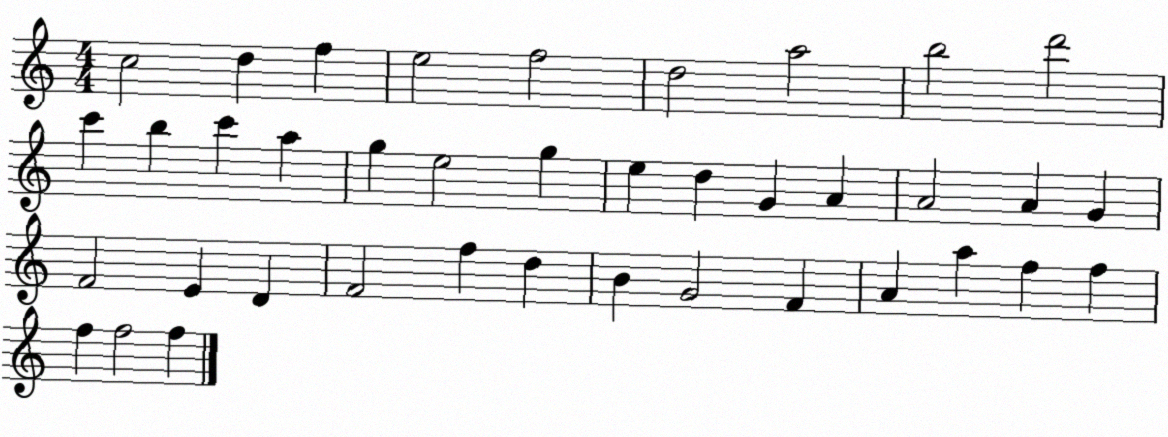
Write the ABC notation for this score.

X:1
T:
M:4/4
L:1/8
K:C
c4 d2 f2 | e4 f4 | d4 a4 | b4 d'4 |
c'2 b2 c'2 a2 | g2 e4 g2 | e2 d2 G2 A2 | A4 A2 G2 |
F4 E2 D2 | F4 f2 d2 | B2 G4 F2 | A2 a2 f2 f2 |
f2 f4 f2 |]